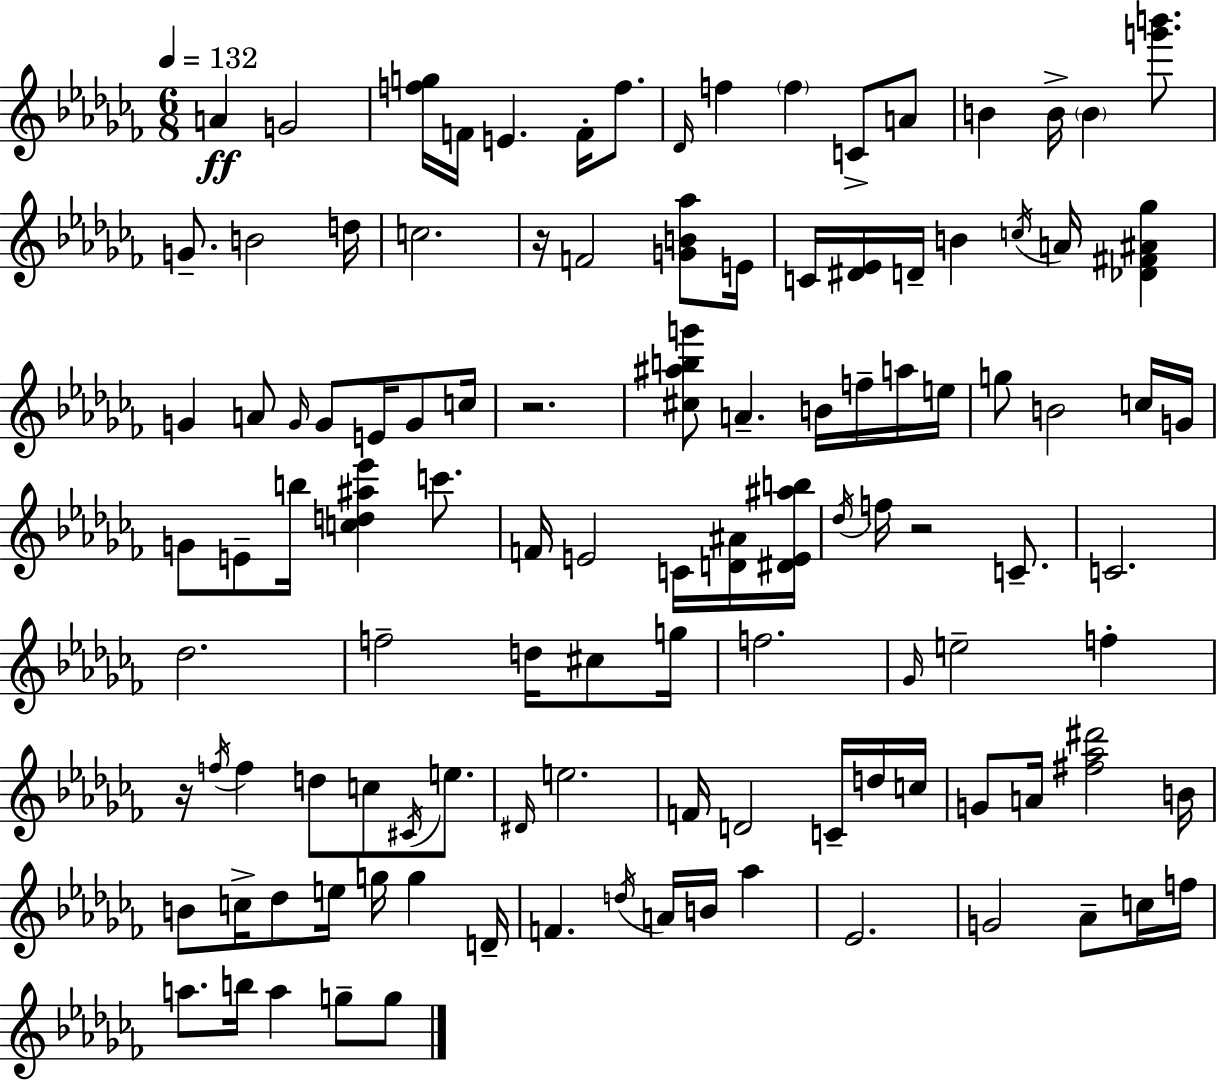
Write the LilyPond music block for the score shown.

{
  \clef treble
  \numericTimeSignature
  \time 6/8
  \key aes \minor
  \tempo 4 = 132
  a'4\ff g'2 | <f'' g''>16 f'16 e'4. f'16-. f''8. | \grace { des'16 } f''4 \parenthesize f''4 c'8-> a'8 | b'4 b'16-> \parenthesize b'4 <g''' b'''>8. | \break g'8.-- b'2 d''16 | c''2. | r16 f'2 <g' b' aes''>8 e'16 | c'16 <dis' ees'>16 d'16-- b'4 \acciaccatura { c''16 } a'16 <des' fis' ais' ges''>4 | \break g'4 a'8 \grace { g'16 } g'8 e'16 g'8 c''16 | r2. | <cis'' ais'' b'' g'''>8 a'4.-- b'16 f''16-- a''16 e''16 | g''8 b'2 c''16 g'16 | \break g'8 e'8-- b''16 <c'' d'' ais'' ees'''>4 c'''8. | f'16 e'2 c'16 <d' ais'>16 <dis' e' ais'' b''>16 | \acciaccatura { des''16 } f''16 r2 c'8.-- | c'2. | \break des''2. | f''2-- d''16 cis''8 g''16 | f''2. | \grace { ges'16 } e''2-- f''4-. | \break r16 \acciaccatura { f''16 } f''4 d''8 c''8 \acciaccatura { cis'16 } e''8. | \grace { dis'16 } e''2. | f'16 d'2 c'16-- d''16 c''16 | g'8 a'16 <fis'' aes'' dis'''>2 b'16 | \break b'8 c''16-> des''8 e''16 g''16 g''4 d'16-- | f'4. \acciaccatura { d''16 } a'16 b'16 aes''4 | ees'2. | g'2 aes'8-- c''16 f''16 | \break a''8. b''16 a''4 g''8-- g''8 | \bar "|."
}